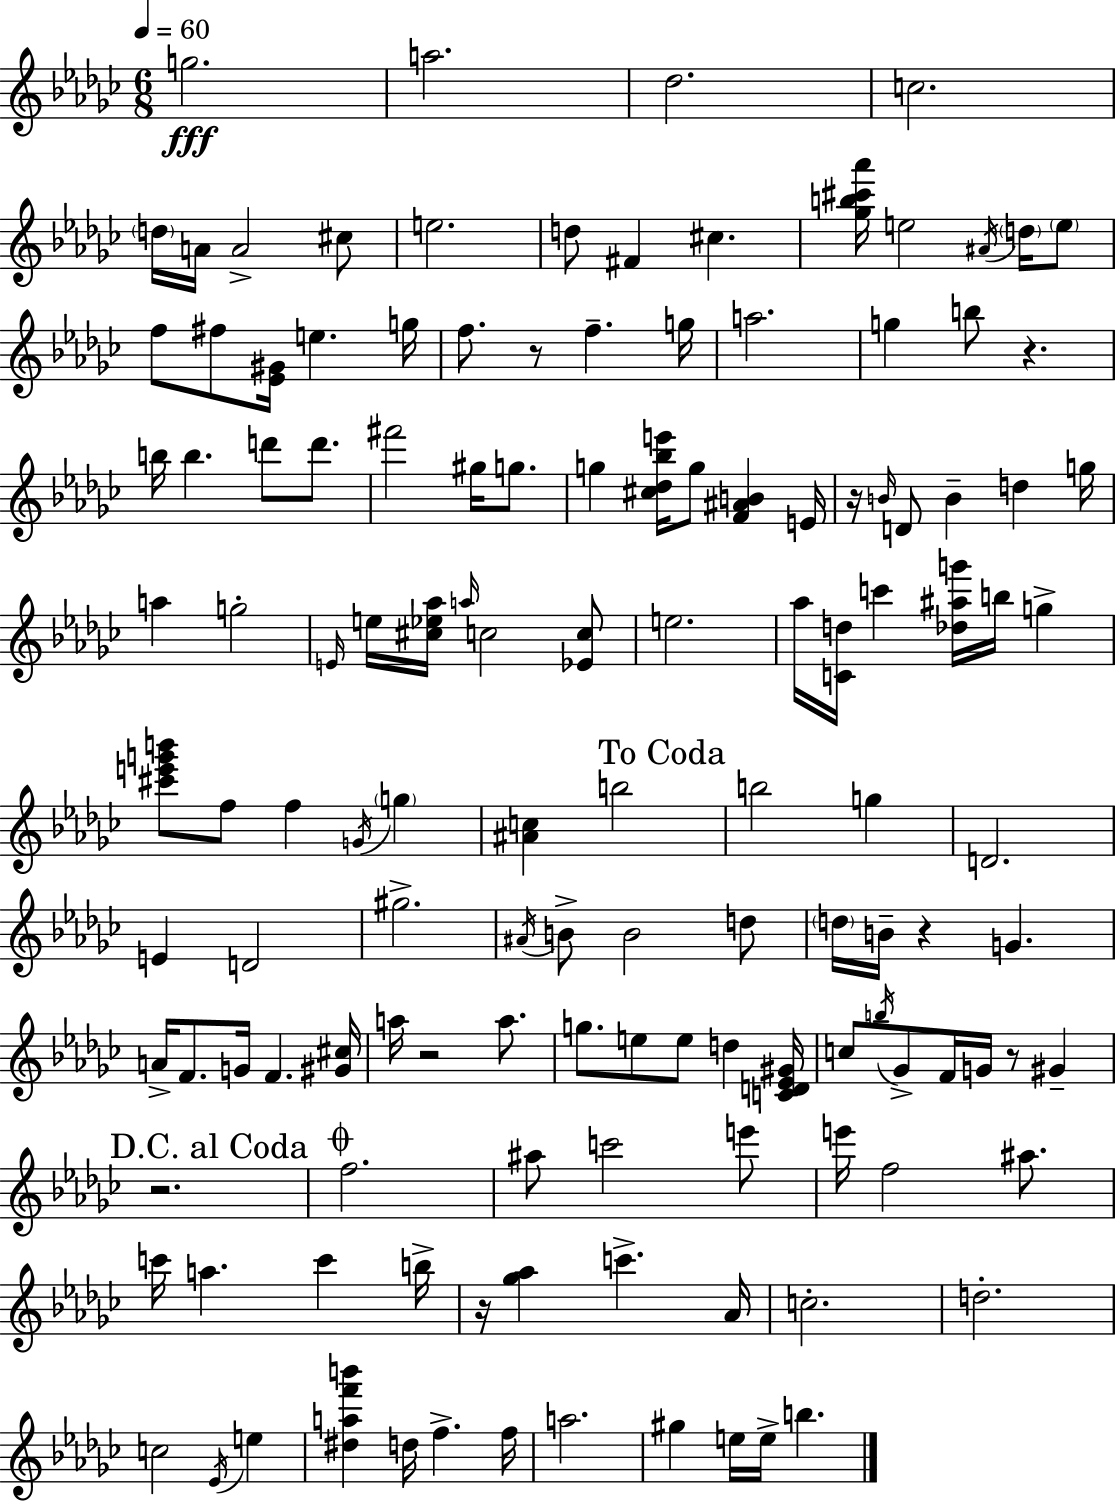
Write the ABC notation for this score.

X:1
T:
M:6/8
L:1/8
Q:1/4=60
K:Ebm
!fff!=g6 | =a6 | d6 | =c6 |
=d/2 =A/2 !accent!=A4 ^c | =e6 | =d ^F2 ^c3 | [g=b^c'a']/2 =e4 {/^A/2} =d/2 =e |
f ^f [E^G]/2 =e3 =g/2 | f3/2 z !tenuto!f3 =g/2 | =a6 | =g2 =b z3 |
=b/2 =b3 =d' =d'3/2 | ^f'4 ^g/2 =g3/2 | =g2 [^cdb=e']/2 =g [F^A=B]2 =E/2 | z/2 {=B/2} =D !tenuto!=B2 =d2 =g/2 |
=a2 .=g4 | {=E/2} =e/2 [^c_ea]/2 {=a/2} =c4 [_E=c] | =e6 | a/2 [=C=d]/2 =c'2 [_d^a=g']/2 =b/2 !accent!=g2 |
[^c'=e'=g'=b'] f f2 {/=G/2} =g2 | [^A=c]2 =b4 "^To Coda"| =b4 =g2 | =D6 |
=E2 =D4 | !accent!^g6 | {/^A/2} !accent!=B =B4 =d | =d/2 !tenuto!=B/2 z2 =G3 |
!accent!=A/2 F3/2 =G/2 F3 [^G^c]/2 | =a/2 z4 =a3/2 | =g3/2 =e =e =d2 [=C=D_E^G]/2 | =c {/=b/2} !accent!G F/2 =G/2 z !tenuto!^G2 |
z6 "^D.C. al Coda"| !coda!f6 | ^a =c'4 =e' | =e'/2 f4 ^a3/2 |
=c'/2 =a3 =c'2 !accent!=b/2 | z/2 [ga]2 !accent!=c'3 A/2 | .=c6 | .=d6 |
=c4 {/E/2} =e2 | [^d=af'=b']2 =d/2 !accent!f3 f/2 | =a6 | ^g2 =e/2 !accent!=e/2 =b3 |]